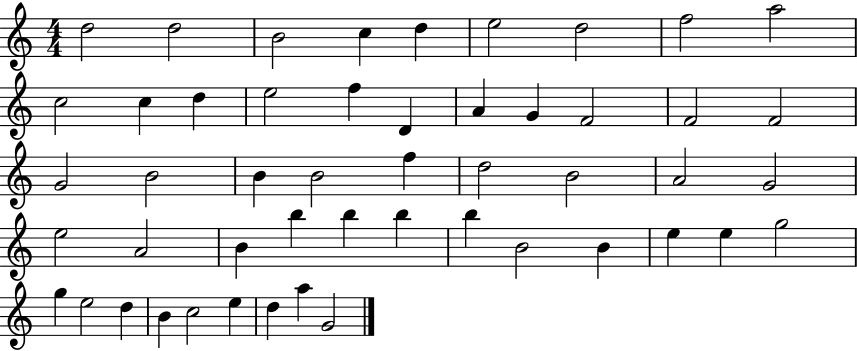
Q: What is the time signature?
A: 4/4